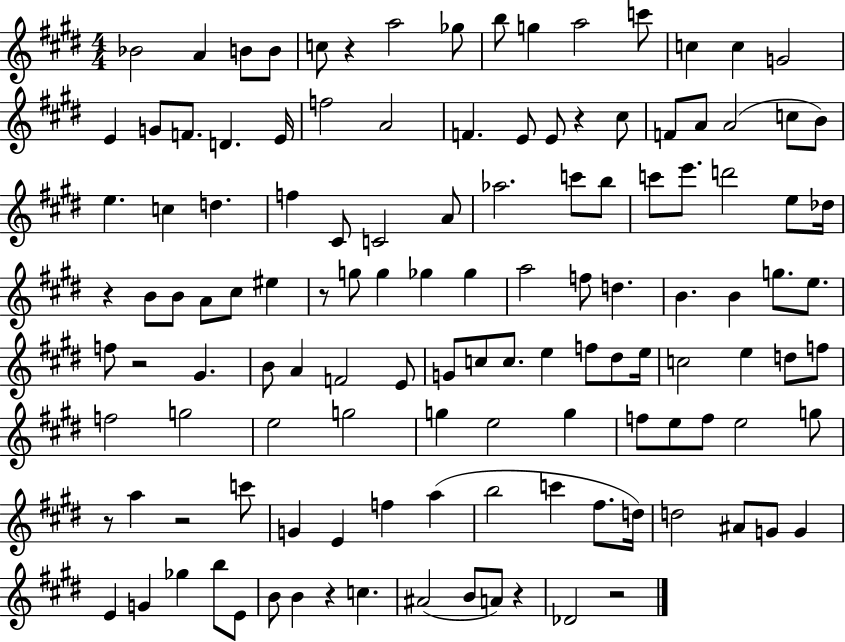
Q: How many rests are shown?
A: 10